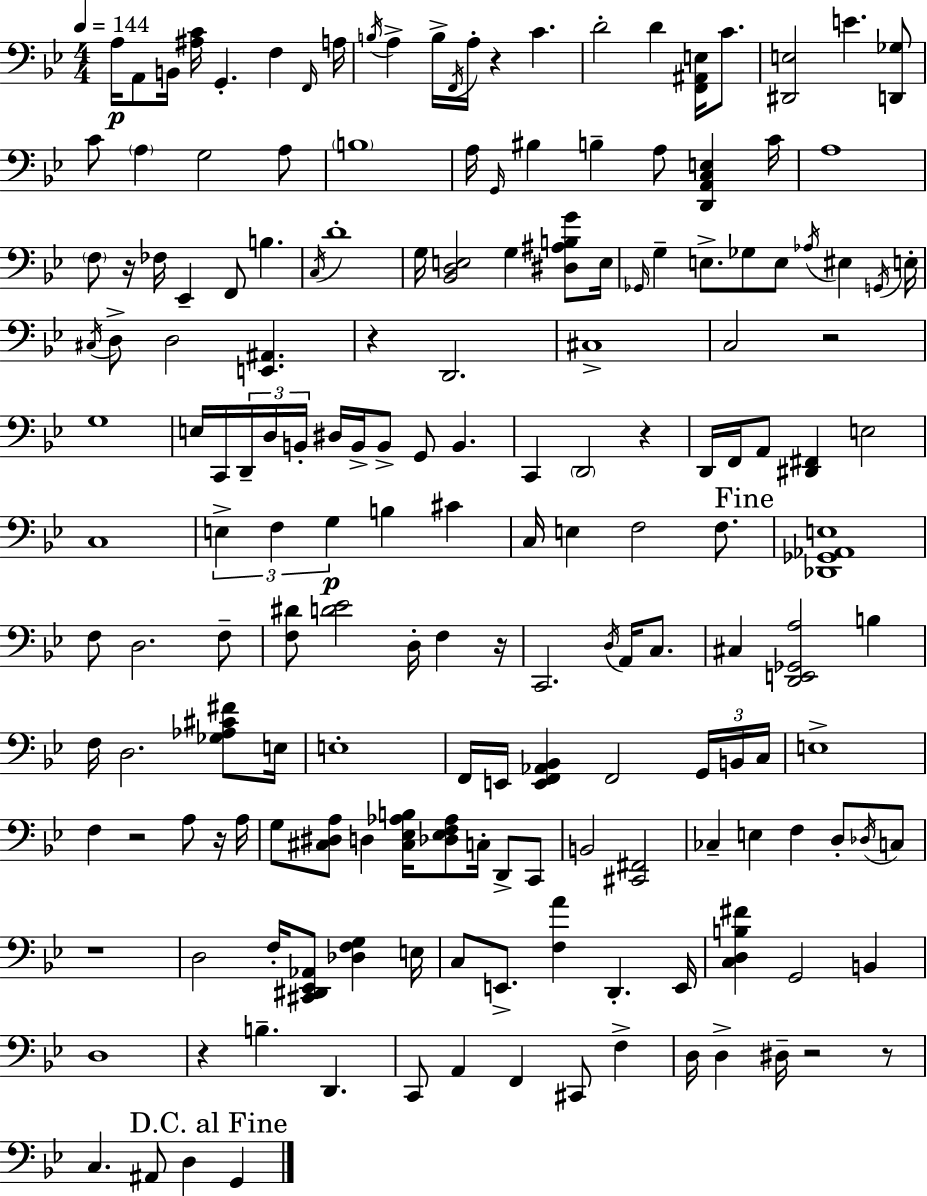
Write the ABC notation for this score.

X:1
T:
M:4/4
L:1/8
Q:1/4=144
K:Gm clef=bass
!p!A,/2 A,, =B,,/2 [^A,C]/2 .G,,3 F,2 {F,,/2} =A,/2 | {/=B,/2} !accent!A,2 !accent!=B,/2 {/F,,/2} .A,/2 z2 C3 | .D4 D2 [F,,^A,,=E,]/2 C3/2 | [^D,,=E,]4 =E3 [=D,,_G,] |
C A,2 G,4 A, | =B,8 | A,/2 {G,,/2} ^B,2 !tenuto!=B,2 A, [D,,A,,C,=E,]2 C/2 | A,8 |
F, z/2 _F,/2 !tenuto!E,,2 =F,, =B,3 | {/C,/2} .D8 | G,/2 [B,,D,=E,]4 G,2 [^D,^A,=B,G] =E,/2 | {_G,,/2} !tenuto!=G,2 !accent!=E,3/2 _G, =E, {/_A,/2} ^E,2 {/=G,,/2} .=E,/2 |
{/^C,/2} !accent!D, D,4 [=E,,^A,,]3 | z2 D,,6 | !accent!^C,8 | C,4 z4 |
G,8 | =E,/2 C,,/2 (3!tenuto!D,,/2 D,/2 .=B,,/2 ^D,/2 !accent!=B,,/2 !accent!=B,, G,, =B,,3 | C,,2 D,,4 z2 | D,,/2 F,,/2 A,, [^D,,^F,,]2 =E,4 |
C,8 | (3!accent!=E,2 F,2 !p!G,2 =B,2 ^C2 | C,/2 =E,2 F,4 F,3/2 "^Fine"| [_D,,_G,,_A,,=E,]8 |
F, D,6 !tenuto!F, | [F,^D] [=DE]4 .=D,/2 F,2 z/2 | C,,6 {/D,/2} A,,/2 C,3/2 | ^C,2 [D,,=E,,_G,,A,]4 =B,2 |
F,/2 D,6 [_G,_A,^C^F] =E,/2 | .=E,8 | F,,/2 =E,,/2 [=E,,F,,_A,,B,,]2 F,,4 (3G,,/2 =B,,/2 C,/2 | !accent!=E,8 |
F,2 z4 A, z/2 A,/2 | G, [^C,^D,A,] =D,2 [^C,E,_A,=B,]/2 [_D,E,F,_A,] .=C,/2 !accent!=D,, =C,, | =B,,4 [^C,,^F,,]4 | !tenuto!_C,2 =E,2 F,2 .D, {/_D,/2} =C, |
z8 | D,4 .F,/2 [^C,,^D,,E,,_A,,] [_D,F,G,]2 =E,/2 | C, !accent!=E,,3/2 [F,A]2 .D,,3 =E,,/2 | [C,D,=B,^F]2 G,,4 =B,,2 |
D,8 | z2 !tenuto!=B,3 D,,3 | C,, A,,2 F,,2 ^C,, !accent!F,2 | D,/2 !accent!D,2 !tenuto!^D,/2 z4 z |
C,3 ^A,, D,2 G,,2 "^D.C. al Fine"|]